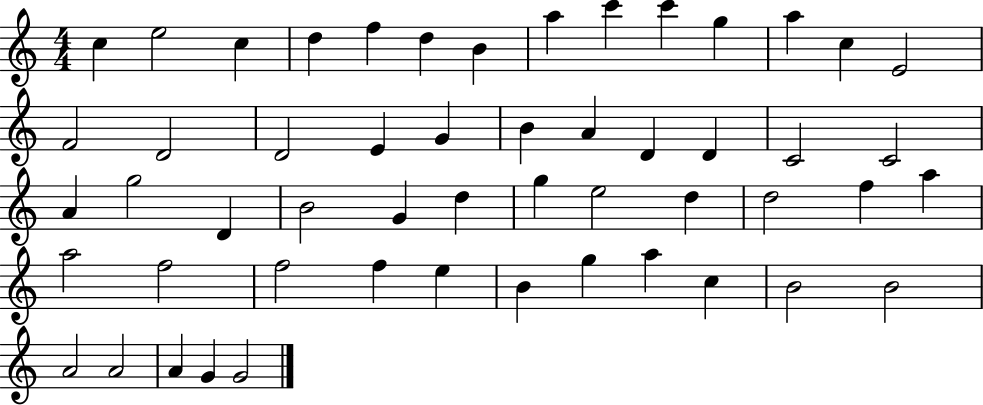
X:1
T:
M:4/4
L:1/8
K:C
c2 e4 c2 | d2 f2 d2 B2 | a2 c'2 c'2 g2 | a2 c2 E4 |
F4 D4 | D4 E2 G2 | B2 A2 D2 D2 | C4 C4 |
A2 g4 D2 | B4 G2 d2 | g2 e4 d2 | d4 f2 a2 |
a4 f4 | f4 f2 e2 | B2 g2 a2 c2 | B4 B4 |
A4 A4 | A2 G2 G4 |]